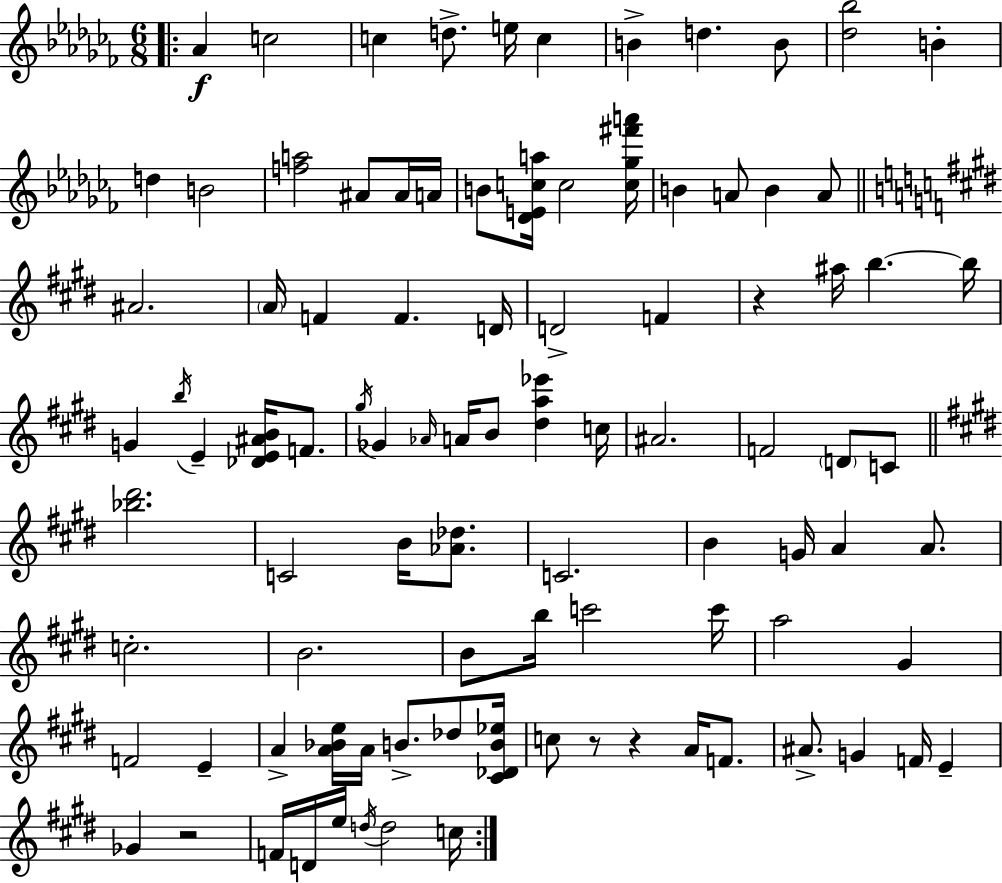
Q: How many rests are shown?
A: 4